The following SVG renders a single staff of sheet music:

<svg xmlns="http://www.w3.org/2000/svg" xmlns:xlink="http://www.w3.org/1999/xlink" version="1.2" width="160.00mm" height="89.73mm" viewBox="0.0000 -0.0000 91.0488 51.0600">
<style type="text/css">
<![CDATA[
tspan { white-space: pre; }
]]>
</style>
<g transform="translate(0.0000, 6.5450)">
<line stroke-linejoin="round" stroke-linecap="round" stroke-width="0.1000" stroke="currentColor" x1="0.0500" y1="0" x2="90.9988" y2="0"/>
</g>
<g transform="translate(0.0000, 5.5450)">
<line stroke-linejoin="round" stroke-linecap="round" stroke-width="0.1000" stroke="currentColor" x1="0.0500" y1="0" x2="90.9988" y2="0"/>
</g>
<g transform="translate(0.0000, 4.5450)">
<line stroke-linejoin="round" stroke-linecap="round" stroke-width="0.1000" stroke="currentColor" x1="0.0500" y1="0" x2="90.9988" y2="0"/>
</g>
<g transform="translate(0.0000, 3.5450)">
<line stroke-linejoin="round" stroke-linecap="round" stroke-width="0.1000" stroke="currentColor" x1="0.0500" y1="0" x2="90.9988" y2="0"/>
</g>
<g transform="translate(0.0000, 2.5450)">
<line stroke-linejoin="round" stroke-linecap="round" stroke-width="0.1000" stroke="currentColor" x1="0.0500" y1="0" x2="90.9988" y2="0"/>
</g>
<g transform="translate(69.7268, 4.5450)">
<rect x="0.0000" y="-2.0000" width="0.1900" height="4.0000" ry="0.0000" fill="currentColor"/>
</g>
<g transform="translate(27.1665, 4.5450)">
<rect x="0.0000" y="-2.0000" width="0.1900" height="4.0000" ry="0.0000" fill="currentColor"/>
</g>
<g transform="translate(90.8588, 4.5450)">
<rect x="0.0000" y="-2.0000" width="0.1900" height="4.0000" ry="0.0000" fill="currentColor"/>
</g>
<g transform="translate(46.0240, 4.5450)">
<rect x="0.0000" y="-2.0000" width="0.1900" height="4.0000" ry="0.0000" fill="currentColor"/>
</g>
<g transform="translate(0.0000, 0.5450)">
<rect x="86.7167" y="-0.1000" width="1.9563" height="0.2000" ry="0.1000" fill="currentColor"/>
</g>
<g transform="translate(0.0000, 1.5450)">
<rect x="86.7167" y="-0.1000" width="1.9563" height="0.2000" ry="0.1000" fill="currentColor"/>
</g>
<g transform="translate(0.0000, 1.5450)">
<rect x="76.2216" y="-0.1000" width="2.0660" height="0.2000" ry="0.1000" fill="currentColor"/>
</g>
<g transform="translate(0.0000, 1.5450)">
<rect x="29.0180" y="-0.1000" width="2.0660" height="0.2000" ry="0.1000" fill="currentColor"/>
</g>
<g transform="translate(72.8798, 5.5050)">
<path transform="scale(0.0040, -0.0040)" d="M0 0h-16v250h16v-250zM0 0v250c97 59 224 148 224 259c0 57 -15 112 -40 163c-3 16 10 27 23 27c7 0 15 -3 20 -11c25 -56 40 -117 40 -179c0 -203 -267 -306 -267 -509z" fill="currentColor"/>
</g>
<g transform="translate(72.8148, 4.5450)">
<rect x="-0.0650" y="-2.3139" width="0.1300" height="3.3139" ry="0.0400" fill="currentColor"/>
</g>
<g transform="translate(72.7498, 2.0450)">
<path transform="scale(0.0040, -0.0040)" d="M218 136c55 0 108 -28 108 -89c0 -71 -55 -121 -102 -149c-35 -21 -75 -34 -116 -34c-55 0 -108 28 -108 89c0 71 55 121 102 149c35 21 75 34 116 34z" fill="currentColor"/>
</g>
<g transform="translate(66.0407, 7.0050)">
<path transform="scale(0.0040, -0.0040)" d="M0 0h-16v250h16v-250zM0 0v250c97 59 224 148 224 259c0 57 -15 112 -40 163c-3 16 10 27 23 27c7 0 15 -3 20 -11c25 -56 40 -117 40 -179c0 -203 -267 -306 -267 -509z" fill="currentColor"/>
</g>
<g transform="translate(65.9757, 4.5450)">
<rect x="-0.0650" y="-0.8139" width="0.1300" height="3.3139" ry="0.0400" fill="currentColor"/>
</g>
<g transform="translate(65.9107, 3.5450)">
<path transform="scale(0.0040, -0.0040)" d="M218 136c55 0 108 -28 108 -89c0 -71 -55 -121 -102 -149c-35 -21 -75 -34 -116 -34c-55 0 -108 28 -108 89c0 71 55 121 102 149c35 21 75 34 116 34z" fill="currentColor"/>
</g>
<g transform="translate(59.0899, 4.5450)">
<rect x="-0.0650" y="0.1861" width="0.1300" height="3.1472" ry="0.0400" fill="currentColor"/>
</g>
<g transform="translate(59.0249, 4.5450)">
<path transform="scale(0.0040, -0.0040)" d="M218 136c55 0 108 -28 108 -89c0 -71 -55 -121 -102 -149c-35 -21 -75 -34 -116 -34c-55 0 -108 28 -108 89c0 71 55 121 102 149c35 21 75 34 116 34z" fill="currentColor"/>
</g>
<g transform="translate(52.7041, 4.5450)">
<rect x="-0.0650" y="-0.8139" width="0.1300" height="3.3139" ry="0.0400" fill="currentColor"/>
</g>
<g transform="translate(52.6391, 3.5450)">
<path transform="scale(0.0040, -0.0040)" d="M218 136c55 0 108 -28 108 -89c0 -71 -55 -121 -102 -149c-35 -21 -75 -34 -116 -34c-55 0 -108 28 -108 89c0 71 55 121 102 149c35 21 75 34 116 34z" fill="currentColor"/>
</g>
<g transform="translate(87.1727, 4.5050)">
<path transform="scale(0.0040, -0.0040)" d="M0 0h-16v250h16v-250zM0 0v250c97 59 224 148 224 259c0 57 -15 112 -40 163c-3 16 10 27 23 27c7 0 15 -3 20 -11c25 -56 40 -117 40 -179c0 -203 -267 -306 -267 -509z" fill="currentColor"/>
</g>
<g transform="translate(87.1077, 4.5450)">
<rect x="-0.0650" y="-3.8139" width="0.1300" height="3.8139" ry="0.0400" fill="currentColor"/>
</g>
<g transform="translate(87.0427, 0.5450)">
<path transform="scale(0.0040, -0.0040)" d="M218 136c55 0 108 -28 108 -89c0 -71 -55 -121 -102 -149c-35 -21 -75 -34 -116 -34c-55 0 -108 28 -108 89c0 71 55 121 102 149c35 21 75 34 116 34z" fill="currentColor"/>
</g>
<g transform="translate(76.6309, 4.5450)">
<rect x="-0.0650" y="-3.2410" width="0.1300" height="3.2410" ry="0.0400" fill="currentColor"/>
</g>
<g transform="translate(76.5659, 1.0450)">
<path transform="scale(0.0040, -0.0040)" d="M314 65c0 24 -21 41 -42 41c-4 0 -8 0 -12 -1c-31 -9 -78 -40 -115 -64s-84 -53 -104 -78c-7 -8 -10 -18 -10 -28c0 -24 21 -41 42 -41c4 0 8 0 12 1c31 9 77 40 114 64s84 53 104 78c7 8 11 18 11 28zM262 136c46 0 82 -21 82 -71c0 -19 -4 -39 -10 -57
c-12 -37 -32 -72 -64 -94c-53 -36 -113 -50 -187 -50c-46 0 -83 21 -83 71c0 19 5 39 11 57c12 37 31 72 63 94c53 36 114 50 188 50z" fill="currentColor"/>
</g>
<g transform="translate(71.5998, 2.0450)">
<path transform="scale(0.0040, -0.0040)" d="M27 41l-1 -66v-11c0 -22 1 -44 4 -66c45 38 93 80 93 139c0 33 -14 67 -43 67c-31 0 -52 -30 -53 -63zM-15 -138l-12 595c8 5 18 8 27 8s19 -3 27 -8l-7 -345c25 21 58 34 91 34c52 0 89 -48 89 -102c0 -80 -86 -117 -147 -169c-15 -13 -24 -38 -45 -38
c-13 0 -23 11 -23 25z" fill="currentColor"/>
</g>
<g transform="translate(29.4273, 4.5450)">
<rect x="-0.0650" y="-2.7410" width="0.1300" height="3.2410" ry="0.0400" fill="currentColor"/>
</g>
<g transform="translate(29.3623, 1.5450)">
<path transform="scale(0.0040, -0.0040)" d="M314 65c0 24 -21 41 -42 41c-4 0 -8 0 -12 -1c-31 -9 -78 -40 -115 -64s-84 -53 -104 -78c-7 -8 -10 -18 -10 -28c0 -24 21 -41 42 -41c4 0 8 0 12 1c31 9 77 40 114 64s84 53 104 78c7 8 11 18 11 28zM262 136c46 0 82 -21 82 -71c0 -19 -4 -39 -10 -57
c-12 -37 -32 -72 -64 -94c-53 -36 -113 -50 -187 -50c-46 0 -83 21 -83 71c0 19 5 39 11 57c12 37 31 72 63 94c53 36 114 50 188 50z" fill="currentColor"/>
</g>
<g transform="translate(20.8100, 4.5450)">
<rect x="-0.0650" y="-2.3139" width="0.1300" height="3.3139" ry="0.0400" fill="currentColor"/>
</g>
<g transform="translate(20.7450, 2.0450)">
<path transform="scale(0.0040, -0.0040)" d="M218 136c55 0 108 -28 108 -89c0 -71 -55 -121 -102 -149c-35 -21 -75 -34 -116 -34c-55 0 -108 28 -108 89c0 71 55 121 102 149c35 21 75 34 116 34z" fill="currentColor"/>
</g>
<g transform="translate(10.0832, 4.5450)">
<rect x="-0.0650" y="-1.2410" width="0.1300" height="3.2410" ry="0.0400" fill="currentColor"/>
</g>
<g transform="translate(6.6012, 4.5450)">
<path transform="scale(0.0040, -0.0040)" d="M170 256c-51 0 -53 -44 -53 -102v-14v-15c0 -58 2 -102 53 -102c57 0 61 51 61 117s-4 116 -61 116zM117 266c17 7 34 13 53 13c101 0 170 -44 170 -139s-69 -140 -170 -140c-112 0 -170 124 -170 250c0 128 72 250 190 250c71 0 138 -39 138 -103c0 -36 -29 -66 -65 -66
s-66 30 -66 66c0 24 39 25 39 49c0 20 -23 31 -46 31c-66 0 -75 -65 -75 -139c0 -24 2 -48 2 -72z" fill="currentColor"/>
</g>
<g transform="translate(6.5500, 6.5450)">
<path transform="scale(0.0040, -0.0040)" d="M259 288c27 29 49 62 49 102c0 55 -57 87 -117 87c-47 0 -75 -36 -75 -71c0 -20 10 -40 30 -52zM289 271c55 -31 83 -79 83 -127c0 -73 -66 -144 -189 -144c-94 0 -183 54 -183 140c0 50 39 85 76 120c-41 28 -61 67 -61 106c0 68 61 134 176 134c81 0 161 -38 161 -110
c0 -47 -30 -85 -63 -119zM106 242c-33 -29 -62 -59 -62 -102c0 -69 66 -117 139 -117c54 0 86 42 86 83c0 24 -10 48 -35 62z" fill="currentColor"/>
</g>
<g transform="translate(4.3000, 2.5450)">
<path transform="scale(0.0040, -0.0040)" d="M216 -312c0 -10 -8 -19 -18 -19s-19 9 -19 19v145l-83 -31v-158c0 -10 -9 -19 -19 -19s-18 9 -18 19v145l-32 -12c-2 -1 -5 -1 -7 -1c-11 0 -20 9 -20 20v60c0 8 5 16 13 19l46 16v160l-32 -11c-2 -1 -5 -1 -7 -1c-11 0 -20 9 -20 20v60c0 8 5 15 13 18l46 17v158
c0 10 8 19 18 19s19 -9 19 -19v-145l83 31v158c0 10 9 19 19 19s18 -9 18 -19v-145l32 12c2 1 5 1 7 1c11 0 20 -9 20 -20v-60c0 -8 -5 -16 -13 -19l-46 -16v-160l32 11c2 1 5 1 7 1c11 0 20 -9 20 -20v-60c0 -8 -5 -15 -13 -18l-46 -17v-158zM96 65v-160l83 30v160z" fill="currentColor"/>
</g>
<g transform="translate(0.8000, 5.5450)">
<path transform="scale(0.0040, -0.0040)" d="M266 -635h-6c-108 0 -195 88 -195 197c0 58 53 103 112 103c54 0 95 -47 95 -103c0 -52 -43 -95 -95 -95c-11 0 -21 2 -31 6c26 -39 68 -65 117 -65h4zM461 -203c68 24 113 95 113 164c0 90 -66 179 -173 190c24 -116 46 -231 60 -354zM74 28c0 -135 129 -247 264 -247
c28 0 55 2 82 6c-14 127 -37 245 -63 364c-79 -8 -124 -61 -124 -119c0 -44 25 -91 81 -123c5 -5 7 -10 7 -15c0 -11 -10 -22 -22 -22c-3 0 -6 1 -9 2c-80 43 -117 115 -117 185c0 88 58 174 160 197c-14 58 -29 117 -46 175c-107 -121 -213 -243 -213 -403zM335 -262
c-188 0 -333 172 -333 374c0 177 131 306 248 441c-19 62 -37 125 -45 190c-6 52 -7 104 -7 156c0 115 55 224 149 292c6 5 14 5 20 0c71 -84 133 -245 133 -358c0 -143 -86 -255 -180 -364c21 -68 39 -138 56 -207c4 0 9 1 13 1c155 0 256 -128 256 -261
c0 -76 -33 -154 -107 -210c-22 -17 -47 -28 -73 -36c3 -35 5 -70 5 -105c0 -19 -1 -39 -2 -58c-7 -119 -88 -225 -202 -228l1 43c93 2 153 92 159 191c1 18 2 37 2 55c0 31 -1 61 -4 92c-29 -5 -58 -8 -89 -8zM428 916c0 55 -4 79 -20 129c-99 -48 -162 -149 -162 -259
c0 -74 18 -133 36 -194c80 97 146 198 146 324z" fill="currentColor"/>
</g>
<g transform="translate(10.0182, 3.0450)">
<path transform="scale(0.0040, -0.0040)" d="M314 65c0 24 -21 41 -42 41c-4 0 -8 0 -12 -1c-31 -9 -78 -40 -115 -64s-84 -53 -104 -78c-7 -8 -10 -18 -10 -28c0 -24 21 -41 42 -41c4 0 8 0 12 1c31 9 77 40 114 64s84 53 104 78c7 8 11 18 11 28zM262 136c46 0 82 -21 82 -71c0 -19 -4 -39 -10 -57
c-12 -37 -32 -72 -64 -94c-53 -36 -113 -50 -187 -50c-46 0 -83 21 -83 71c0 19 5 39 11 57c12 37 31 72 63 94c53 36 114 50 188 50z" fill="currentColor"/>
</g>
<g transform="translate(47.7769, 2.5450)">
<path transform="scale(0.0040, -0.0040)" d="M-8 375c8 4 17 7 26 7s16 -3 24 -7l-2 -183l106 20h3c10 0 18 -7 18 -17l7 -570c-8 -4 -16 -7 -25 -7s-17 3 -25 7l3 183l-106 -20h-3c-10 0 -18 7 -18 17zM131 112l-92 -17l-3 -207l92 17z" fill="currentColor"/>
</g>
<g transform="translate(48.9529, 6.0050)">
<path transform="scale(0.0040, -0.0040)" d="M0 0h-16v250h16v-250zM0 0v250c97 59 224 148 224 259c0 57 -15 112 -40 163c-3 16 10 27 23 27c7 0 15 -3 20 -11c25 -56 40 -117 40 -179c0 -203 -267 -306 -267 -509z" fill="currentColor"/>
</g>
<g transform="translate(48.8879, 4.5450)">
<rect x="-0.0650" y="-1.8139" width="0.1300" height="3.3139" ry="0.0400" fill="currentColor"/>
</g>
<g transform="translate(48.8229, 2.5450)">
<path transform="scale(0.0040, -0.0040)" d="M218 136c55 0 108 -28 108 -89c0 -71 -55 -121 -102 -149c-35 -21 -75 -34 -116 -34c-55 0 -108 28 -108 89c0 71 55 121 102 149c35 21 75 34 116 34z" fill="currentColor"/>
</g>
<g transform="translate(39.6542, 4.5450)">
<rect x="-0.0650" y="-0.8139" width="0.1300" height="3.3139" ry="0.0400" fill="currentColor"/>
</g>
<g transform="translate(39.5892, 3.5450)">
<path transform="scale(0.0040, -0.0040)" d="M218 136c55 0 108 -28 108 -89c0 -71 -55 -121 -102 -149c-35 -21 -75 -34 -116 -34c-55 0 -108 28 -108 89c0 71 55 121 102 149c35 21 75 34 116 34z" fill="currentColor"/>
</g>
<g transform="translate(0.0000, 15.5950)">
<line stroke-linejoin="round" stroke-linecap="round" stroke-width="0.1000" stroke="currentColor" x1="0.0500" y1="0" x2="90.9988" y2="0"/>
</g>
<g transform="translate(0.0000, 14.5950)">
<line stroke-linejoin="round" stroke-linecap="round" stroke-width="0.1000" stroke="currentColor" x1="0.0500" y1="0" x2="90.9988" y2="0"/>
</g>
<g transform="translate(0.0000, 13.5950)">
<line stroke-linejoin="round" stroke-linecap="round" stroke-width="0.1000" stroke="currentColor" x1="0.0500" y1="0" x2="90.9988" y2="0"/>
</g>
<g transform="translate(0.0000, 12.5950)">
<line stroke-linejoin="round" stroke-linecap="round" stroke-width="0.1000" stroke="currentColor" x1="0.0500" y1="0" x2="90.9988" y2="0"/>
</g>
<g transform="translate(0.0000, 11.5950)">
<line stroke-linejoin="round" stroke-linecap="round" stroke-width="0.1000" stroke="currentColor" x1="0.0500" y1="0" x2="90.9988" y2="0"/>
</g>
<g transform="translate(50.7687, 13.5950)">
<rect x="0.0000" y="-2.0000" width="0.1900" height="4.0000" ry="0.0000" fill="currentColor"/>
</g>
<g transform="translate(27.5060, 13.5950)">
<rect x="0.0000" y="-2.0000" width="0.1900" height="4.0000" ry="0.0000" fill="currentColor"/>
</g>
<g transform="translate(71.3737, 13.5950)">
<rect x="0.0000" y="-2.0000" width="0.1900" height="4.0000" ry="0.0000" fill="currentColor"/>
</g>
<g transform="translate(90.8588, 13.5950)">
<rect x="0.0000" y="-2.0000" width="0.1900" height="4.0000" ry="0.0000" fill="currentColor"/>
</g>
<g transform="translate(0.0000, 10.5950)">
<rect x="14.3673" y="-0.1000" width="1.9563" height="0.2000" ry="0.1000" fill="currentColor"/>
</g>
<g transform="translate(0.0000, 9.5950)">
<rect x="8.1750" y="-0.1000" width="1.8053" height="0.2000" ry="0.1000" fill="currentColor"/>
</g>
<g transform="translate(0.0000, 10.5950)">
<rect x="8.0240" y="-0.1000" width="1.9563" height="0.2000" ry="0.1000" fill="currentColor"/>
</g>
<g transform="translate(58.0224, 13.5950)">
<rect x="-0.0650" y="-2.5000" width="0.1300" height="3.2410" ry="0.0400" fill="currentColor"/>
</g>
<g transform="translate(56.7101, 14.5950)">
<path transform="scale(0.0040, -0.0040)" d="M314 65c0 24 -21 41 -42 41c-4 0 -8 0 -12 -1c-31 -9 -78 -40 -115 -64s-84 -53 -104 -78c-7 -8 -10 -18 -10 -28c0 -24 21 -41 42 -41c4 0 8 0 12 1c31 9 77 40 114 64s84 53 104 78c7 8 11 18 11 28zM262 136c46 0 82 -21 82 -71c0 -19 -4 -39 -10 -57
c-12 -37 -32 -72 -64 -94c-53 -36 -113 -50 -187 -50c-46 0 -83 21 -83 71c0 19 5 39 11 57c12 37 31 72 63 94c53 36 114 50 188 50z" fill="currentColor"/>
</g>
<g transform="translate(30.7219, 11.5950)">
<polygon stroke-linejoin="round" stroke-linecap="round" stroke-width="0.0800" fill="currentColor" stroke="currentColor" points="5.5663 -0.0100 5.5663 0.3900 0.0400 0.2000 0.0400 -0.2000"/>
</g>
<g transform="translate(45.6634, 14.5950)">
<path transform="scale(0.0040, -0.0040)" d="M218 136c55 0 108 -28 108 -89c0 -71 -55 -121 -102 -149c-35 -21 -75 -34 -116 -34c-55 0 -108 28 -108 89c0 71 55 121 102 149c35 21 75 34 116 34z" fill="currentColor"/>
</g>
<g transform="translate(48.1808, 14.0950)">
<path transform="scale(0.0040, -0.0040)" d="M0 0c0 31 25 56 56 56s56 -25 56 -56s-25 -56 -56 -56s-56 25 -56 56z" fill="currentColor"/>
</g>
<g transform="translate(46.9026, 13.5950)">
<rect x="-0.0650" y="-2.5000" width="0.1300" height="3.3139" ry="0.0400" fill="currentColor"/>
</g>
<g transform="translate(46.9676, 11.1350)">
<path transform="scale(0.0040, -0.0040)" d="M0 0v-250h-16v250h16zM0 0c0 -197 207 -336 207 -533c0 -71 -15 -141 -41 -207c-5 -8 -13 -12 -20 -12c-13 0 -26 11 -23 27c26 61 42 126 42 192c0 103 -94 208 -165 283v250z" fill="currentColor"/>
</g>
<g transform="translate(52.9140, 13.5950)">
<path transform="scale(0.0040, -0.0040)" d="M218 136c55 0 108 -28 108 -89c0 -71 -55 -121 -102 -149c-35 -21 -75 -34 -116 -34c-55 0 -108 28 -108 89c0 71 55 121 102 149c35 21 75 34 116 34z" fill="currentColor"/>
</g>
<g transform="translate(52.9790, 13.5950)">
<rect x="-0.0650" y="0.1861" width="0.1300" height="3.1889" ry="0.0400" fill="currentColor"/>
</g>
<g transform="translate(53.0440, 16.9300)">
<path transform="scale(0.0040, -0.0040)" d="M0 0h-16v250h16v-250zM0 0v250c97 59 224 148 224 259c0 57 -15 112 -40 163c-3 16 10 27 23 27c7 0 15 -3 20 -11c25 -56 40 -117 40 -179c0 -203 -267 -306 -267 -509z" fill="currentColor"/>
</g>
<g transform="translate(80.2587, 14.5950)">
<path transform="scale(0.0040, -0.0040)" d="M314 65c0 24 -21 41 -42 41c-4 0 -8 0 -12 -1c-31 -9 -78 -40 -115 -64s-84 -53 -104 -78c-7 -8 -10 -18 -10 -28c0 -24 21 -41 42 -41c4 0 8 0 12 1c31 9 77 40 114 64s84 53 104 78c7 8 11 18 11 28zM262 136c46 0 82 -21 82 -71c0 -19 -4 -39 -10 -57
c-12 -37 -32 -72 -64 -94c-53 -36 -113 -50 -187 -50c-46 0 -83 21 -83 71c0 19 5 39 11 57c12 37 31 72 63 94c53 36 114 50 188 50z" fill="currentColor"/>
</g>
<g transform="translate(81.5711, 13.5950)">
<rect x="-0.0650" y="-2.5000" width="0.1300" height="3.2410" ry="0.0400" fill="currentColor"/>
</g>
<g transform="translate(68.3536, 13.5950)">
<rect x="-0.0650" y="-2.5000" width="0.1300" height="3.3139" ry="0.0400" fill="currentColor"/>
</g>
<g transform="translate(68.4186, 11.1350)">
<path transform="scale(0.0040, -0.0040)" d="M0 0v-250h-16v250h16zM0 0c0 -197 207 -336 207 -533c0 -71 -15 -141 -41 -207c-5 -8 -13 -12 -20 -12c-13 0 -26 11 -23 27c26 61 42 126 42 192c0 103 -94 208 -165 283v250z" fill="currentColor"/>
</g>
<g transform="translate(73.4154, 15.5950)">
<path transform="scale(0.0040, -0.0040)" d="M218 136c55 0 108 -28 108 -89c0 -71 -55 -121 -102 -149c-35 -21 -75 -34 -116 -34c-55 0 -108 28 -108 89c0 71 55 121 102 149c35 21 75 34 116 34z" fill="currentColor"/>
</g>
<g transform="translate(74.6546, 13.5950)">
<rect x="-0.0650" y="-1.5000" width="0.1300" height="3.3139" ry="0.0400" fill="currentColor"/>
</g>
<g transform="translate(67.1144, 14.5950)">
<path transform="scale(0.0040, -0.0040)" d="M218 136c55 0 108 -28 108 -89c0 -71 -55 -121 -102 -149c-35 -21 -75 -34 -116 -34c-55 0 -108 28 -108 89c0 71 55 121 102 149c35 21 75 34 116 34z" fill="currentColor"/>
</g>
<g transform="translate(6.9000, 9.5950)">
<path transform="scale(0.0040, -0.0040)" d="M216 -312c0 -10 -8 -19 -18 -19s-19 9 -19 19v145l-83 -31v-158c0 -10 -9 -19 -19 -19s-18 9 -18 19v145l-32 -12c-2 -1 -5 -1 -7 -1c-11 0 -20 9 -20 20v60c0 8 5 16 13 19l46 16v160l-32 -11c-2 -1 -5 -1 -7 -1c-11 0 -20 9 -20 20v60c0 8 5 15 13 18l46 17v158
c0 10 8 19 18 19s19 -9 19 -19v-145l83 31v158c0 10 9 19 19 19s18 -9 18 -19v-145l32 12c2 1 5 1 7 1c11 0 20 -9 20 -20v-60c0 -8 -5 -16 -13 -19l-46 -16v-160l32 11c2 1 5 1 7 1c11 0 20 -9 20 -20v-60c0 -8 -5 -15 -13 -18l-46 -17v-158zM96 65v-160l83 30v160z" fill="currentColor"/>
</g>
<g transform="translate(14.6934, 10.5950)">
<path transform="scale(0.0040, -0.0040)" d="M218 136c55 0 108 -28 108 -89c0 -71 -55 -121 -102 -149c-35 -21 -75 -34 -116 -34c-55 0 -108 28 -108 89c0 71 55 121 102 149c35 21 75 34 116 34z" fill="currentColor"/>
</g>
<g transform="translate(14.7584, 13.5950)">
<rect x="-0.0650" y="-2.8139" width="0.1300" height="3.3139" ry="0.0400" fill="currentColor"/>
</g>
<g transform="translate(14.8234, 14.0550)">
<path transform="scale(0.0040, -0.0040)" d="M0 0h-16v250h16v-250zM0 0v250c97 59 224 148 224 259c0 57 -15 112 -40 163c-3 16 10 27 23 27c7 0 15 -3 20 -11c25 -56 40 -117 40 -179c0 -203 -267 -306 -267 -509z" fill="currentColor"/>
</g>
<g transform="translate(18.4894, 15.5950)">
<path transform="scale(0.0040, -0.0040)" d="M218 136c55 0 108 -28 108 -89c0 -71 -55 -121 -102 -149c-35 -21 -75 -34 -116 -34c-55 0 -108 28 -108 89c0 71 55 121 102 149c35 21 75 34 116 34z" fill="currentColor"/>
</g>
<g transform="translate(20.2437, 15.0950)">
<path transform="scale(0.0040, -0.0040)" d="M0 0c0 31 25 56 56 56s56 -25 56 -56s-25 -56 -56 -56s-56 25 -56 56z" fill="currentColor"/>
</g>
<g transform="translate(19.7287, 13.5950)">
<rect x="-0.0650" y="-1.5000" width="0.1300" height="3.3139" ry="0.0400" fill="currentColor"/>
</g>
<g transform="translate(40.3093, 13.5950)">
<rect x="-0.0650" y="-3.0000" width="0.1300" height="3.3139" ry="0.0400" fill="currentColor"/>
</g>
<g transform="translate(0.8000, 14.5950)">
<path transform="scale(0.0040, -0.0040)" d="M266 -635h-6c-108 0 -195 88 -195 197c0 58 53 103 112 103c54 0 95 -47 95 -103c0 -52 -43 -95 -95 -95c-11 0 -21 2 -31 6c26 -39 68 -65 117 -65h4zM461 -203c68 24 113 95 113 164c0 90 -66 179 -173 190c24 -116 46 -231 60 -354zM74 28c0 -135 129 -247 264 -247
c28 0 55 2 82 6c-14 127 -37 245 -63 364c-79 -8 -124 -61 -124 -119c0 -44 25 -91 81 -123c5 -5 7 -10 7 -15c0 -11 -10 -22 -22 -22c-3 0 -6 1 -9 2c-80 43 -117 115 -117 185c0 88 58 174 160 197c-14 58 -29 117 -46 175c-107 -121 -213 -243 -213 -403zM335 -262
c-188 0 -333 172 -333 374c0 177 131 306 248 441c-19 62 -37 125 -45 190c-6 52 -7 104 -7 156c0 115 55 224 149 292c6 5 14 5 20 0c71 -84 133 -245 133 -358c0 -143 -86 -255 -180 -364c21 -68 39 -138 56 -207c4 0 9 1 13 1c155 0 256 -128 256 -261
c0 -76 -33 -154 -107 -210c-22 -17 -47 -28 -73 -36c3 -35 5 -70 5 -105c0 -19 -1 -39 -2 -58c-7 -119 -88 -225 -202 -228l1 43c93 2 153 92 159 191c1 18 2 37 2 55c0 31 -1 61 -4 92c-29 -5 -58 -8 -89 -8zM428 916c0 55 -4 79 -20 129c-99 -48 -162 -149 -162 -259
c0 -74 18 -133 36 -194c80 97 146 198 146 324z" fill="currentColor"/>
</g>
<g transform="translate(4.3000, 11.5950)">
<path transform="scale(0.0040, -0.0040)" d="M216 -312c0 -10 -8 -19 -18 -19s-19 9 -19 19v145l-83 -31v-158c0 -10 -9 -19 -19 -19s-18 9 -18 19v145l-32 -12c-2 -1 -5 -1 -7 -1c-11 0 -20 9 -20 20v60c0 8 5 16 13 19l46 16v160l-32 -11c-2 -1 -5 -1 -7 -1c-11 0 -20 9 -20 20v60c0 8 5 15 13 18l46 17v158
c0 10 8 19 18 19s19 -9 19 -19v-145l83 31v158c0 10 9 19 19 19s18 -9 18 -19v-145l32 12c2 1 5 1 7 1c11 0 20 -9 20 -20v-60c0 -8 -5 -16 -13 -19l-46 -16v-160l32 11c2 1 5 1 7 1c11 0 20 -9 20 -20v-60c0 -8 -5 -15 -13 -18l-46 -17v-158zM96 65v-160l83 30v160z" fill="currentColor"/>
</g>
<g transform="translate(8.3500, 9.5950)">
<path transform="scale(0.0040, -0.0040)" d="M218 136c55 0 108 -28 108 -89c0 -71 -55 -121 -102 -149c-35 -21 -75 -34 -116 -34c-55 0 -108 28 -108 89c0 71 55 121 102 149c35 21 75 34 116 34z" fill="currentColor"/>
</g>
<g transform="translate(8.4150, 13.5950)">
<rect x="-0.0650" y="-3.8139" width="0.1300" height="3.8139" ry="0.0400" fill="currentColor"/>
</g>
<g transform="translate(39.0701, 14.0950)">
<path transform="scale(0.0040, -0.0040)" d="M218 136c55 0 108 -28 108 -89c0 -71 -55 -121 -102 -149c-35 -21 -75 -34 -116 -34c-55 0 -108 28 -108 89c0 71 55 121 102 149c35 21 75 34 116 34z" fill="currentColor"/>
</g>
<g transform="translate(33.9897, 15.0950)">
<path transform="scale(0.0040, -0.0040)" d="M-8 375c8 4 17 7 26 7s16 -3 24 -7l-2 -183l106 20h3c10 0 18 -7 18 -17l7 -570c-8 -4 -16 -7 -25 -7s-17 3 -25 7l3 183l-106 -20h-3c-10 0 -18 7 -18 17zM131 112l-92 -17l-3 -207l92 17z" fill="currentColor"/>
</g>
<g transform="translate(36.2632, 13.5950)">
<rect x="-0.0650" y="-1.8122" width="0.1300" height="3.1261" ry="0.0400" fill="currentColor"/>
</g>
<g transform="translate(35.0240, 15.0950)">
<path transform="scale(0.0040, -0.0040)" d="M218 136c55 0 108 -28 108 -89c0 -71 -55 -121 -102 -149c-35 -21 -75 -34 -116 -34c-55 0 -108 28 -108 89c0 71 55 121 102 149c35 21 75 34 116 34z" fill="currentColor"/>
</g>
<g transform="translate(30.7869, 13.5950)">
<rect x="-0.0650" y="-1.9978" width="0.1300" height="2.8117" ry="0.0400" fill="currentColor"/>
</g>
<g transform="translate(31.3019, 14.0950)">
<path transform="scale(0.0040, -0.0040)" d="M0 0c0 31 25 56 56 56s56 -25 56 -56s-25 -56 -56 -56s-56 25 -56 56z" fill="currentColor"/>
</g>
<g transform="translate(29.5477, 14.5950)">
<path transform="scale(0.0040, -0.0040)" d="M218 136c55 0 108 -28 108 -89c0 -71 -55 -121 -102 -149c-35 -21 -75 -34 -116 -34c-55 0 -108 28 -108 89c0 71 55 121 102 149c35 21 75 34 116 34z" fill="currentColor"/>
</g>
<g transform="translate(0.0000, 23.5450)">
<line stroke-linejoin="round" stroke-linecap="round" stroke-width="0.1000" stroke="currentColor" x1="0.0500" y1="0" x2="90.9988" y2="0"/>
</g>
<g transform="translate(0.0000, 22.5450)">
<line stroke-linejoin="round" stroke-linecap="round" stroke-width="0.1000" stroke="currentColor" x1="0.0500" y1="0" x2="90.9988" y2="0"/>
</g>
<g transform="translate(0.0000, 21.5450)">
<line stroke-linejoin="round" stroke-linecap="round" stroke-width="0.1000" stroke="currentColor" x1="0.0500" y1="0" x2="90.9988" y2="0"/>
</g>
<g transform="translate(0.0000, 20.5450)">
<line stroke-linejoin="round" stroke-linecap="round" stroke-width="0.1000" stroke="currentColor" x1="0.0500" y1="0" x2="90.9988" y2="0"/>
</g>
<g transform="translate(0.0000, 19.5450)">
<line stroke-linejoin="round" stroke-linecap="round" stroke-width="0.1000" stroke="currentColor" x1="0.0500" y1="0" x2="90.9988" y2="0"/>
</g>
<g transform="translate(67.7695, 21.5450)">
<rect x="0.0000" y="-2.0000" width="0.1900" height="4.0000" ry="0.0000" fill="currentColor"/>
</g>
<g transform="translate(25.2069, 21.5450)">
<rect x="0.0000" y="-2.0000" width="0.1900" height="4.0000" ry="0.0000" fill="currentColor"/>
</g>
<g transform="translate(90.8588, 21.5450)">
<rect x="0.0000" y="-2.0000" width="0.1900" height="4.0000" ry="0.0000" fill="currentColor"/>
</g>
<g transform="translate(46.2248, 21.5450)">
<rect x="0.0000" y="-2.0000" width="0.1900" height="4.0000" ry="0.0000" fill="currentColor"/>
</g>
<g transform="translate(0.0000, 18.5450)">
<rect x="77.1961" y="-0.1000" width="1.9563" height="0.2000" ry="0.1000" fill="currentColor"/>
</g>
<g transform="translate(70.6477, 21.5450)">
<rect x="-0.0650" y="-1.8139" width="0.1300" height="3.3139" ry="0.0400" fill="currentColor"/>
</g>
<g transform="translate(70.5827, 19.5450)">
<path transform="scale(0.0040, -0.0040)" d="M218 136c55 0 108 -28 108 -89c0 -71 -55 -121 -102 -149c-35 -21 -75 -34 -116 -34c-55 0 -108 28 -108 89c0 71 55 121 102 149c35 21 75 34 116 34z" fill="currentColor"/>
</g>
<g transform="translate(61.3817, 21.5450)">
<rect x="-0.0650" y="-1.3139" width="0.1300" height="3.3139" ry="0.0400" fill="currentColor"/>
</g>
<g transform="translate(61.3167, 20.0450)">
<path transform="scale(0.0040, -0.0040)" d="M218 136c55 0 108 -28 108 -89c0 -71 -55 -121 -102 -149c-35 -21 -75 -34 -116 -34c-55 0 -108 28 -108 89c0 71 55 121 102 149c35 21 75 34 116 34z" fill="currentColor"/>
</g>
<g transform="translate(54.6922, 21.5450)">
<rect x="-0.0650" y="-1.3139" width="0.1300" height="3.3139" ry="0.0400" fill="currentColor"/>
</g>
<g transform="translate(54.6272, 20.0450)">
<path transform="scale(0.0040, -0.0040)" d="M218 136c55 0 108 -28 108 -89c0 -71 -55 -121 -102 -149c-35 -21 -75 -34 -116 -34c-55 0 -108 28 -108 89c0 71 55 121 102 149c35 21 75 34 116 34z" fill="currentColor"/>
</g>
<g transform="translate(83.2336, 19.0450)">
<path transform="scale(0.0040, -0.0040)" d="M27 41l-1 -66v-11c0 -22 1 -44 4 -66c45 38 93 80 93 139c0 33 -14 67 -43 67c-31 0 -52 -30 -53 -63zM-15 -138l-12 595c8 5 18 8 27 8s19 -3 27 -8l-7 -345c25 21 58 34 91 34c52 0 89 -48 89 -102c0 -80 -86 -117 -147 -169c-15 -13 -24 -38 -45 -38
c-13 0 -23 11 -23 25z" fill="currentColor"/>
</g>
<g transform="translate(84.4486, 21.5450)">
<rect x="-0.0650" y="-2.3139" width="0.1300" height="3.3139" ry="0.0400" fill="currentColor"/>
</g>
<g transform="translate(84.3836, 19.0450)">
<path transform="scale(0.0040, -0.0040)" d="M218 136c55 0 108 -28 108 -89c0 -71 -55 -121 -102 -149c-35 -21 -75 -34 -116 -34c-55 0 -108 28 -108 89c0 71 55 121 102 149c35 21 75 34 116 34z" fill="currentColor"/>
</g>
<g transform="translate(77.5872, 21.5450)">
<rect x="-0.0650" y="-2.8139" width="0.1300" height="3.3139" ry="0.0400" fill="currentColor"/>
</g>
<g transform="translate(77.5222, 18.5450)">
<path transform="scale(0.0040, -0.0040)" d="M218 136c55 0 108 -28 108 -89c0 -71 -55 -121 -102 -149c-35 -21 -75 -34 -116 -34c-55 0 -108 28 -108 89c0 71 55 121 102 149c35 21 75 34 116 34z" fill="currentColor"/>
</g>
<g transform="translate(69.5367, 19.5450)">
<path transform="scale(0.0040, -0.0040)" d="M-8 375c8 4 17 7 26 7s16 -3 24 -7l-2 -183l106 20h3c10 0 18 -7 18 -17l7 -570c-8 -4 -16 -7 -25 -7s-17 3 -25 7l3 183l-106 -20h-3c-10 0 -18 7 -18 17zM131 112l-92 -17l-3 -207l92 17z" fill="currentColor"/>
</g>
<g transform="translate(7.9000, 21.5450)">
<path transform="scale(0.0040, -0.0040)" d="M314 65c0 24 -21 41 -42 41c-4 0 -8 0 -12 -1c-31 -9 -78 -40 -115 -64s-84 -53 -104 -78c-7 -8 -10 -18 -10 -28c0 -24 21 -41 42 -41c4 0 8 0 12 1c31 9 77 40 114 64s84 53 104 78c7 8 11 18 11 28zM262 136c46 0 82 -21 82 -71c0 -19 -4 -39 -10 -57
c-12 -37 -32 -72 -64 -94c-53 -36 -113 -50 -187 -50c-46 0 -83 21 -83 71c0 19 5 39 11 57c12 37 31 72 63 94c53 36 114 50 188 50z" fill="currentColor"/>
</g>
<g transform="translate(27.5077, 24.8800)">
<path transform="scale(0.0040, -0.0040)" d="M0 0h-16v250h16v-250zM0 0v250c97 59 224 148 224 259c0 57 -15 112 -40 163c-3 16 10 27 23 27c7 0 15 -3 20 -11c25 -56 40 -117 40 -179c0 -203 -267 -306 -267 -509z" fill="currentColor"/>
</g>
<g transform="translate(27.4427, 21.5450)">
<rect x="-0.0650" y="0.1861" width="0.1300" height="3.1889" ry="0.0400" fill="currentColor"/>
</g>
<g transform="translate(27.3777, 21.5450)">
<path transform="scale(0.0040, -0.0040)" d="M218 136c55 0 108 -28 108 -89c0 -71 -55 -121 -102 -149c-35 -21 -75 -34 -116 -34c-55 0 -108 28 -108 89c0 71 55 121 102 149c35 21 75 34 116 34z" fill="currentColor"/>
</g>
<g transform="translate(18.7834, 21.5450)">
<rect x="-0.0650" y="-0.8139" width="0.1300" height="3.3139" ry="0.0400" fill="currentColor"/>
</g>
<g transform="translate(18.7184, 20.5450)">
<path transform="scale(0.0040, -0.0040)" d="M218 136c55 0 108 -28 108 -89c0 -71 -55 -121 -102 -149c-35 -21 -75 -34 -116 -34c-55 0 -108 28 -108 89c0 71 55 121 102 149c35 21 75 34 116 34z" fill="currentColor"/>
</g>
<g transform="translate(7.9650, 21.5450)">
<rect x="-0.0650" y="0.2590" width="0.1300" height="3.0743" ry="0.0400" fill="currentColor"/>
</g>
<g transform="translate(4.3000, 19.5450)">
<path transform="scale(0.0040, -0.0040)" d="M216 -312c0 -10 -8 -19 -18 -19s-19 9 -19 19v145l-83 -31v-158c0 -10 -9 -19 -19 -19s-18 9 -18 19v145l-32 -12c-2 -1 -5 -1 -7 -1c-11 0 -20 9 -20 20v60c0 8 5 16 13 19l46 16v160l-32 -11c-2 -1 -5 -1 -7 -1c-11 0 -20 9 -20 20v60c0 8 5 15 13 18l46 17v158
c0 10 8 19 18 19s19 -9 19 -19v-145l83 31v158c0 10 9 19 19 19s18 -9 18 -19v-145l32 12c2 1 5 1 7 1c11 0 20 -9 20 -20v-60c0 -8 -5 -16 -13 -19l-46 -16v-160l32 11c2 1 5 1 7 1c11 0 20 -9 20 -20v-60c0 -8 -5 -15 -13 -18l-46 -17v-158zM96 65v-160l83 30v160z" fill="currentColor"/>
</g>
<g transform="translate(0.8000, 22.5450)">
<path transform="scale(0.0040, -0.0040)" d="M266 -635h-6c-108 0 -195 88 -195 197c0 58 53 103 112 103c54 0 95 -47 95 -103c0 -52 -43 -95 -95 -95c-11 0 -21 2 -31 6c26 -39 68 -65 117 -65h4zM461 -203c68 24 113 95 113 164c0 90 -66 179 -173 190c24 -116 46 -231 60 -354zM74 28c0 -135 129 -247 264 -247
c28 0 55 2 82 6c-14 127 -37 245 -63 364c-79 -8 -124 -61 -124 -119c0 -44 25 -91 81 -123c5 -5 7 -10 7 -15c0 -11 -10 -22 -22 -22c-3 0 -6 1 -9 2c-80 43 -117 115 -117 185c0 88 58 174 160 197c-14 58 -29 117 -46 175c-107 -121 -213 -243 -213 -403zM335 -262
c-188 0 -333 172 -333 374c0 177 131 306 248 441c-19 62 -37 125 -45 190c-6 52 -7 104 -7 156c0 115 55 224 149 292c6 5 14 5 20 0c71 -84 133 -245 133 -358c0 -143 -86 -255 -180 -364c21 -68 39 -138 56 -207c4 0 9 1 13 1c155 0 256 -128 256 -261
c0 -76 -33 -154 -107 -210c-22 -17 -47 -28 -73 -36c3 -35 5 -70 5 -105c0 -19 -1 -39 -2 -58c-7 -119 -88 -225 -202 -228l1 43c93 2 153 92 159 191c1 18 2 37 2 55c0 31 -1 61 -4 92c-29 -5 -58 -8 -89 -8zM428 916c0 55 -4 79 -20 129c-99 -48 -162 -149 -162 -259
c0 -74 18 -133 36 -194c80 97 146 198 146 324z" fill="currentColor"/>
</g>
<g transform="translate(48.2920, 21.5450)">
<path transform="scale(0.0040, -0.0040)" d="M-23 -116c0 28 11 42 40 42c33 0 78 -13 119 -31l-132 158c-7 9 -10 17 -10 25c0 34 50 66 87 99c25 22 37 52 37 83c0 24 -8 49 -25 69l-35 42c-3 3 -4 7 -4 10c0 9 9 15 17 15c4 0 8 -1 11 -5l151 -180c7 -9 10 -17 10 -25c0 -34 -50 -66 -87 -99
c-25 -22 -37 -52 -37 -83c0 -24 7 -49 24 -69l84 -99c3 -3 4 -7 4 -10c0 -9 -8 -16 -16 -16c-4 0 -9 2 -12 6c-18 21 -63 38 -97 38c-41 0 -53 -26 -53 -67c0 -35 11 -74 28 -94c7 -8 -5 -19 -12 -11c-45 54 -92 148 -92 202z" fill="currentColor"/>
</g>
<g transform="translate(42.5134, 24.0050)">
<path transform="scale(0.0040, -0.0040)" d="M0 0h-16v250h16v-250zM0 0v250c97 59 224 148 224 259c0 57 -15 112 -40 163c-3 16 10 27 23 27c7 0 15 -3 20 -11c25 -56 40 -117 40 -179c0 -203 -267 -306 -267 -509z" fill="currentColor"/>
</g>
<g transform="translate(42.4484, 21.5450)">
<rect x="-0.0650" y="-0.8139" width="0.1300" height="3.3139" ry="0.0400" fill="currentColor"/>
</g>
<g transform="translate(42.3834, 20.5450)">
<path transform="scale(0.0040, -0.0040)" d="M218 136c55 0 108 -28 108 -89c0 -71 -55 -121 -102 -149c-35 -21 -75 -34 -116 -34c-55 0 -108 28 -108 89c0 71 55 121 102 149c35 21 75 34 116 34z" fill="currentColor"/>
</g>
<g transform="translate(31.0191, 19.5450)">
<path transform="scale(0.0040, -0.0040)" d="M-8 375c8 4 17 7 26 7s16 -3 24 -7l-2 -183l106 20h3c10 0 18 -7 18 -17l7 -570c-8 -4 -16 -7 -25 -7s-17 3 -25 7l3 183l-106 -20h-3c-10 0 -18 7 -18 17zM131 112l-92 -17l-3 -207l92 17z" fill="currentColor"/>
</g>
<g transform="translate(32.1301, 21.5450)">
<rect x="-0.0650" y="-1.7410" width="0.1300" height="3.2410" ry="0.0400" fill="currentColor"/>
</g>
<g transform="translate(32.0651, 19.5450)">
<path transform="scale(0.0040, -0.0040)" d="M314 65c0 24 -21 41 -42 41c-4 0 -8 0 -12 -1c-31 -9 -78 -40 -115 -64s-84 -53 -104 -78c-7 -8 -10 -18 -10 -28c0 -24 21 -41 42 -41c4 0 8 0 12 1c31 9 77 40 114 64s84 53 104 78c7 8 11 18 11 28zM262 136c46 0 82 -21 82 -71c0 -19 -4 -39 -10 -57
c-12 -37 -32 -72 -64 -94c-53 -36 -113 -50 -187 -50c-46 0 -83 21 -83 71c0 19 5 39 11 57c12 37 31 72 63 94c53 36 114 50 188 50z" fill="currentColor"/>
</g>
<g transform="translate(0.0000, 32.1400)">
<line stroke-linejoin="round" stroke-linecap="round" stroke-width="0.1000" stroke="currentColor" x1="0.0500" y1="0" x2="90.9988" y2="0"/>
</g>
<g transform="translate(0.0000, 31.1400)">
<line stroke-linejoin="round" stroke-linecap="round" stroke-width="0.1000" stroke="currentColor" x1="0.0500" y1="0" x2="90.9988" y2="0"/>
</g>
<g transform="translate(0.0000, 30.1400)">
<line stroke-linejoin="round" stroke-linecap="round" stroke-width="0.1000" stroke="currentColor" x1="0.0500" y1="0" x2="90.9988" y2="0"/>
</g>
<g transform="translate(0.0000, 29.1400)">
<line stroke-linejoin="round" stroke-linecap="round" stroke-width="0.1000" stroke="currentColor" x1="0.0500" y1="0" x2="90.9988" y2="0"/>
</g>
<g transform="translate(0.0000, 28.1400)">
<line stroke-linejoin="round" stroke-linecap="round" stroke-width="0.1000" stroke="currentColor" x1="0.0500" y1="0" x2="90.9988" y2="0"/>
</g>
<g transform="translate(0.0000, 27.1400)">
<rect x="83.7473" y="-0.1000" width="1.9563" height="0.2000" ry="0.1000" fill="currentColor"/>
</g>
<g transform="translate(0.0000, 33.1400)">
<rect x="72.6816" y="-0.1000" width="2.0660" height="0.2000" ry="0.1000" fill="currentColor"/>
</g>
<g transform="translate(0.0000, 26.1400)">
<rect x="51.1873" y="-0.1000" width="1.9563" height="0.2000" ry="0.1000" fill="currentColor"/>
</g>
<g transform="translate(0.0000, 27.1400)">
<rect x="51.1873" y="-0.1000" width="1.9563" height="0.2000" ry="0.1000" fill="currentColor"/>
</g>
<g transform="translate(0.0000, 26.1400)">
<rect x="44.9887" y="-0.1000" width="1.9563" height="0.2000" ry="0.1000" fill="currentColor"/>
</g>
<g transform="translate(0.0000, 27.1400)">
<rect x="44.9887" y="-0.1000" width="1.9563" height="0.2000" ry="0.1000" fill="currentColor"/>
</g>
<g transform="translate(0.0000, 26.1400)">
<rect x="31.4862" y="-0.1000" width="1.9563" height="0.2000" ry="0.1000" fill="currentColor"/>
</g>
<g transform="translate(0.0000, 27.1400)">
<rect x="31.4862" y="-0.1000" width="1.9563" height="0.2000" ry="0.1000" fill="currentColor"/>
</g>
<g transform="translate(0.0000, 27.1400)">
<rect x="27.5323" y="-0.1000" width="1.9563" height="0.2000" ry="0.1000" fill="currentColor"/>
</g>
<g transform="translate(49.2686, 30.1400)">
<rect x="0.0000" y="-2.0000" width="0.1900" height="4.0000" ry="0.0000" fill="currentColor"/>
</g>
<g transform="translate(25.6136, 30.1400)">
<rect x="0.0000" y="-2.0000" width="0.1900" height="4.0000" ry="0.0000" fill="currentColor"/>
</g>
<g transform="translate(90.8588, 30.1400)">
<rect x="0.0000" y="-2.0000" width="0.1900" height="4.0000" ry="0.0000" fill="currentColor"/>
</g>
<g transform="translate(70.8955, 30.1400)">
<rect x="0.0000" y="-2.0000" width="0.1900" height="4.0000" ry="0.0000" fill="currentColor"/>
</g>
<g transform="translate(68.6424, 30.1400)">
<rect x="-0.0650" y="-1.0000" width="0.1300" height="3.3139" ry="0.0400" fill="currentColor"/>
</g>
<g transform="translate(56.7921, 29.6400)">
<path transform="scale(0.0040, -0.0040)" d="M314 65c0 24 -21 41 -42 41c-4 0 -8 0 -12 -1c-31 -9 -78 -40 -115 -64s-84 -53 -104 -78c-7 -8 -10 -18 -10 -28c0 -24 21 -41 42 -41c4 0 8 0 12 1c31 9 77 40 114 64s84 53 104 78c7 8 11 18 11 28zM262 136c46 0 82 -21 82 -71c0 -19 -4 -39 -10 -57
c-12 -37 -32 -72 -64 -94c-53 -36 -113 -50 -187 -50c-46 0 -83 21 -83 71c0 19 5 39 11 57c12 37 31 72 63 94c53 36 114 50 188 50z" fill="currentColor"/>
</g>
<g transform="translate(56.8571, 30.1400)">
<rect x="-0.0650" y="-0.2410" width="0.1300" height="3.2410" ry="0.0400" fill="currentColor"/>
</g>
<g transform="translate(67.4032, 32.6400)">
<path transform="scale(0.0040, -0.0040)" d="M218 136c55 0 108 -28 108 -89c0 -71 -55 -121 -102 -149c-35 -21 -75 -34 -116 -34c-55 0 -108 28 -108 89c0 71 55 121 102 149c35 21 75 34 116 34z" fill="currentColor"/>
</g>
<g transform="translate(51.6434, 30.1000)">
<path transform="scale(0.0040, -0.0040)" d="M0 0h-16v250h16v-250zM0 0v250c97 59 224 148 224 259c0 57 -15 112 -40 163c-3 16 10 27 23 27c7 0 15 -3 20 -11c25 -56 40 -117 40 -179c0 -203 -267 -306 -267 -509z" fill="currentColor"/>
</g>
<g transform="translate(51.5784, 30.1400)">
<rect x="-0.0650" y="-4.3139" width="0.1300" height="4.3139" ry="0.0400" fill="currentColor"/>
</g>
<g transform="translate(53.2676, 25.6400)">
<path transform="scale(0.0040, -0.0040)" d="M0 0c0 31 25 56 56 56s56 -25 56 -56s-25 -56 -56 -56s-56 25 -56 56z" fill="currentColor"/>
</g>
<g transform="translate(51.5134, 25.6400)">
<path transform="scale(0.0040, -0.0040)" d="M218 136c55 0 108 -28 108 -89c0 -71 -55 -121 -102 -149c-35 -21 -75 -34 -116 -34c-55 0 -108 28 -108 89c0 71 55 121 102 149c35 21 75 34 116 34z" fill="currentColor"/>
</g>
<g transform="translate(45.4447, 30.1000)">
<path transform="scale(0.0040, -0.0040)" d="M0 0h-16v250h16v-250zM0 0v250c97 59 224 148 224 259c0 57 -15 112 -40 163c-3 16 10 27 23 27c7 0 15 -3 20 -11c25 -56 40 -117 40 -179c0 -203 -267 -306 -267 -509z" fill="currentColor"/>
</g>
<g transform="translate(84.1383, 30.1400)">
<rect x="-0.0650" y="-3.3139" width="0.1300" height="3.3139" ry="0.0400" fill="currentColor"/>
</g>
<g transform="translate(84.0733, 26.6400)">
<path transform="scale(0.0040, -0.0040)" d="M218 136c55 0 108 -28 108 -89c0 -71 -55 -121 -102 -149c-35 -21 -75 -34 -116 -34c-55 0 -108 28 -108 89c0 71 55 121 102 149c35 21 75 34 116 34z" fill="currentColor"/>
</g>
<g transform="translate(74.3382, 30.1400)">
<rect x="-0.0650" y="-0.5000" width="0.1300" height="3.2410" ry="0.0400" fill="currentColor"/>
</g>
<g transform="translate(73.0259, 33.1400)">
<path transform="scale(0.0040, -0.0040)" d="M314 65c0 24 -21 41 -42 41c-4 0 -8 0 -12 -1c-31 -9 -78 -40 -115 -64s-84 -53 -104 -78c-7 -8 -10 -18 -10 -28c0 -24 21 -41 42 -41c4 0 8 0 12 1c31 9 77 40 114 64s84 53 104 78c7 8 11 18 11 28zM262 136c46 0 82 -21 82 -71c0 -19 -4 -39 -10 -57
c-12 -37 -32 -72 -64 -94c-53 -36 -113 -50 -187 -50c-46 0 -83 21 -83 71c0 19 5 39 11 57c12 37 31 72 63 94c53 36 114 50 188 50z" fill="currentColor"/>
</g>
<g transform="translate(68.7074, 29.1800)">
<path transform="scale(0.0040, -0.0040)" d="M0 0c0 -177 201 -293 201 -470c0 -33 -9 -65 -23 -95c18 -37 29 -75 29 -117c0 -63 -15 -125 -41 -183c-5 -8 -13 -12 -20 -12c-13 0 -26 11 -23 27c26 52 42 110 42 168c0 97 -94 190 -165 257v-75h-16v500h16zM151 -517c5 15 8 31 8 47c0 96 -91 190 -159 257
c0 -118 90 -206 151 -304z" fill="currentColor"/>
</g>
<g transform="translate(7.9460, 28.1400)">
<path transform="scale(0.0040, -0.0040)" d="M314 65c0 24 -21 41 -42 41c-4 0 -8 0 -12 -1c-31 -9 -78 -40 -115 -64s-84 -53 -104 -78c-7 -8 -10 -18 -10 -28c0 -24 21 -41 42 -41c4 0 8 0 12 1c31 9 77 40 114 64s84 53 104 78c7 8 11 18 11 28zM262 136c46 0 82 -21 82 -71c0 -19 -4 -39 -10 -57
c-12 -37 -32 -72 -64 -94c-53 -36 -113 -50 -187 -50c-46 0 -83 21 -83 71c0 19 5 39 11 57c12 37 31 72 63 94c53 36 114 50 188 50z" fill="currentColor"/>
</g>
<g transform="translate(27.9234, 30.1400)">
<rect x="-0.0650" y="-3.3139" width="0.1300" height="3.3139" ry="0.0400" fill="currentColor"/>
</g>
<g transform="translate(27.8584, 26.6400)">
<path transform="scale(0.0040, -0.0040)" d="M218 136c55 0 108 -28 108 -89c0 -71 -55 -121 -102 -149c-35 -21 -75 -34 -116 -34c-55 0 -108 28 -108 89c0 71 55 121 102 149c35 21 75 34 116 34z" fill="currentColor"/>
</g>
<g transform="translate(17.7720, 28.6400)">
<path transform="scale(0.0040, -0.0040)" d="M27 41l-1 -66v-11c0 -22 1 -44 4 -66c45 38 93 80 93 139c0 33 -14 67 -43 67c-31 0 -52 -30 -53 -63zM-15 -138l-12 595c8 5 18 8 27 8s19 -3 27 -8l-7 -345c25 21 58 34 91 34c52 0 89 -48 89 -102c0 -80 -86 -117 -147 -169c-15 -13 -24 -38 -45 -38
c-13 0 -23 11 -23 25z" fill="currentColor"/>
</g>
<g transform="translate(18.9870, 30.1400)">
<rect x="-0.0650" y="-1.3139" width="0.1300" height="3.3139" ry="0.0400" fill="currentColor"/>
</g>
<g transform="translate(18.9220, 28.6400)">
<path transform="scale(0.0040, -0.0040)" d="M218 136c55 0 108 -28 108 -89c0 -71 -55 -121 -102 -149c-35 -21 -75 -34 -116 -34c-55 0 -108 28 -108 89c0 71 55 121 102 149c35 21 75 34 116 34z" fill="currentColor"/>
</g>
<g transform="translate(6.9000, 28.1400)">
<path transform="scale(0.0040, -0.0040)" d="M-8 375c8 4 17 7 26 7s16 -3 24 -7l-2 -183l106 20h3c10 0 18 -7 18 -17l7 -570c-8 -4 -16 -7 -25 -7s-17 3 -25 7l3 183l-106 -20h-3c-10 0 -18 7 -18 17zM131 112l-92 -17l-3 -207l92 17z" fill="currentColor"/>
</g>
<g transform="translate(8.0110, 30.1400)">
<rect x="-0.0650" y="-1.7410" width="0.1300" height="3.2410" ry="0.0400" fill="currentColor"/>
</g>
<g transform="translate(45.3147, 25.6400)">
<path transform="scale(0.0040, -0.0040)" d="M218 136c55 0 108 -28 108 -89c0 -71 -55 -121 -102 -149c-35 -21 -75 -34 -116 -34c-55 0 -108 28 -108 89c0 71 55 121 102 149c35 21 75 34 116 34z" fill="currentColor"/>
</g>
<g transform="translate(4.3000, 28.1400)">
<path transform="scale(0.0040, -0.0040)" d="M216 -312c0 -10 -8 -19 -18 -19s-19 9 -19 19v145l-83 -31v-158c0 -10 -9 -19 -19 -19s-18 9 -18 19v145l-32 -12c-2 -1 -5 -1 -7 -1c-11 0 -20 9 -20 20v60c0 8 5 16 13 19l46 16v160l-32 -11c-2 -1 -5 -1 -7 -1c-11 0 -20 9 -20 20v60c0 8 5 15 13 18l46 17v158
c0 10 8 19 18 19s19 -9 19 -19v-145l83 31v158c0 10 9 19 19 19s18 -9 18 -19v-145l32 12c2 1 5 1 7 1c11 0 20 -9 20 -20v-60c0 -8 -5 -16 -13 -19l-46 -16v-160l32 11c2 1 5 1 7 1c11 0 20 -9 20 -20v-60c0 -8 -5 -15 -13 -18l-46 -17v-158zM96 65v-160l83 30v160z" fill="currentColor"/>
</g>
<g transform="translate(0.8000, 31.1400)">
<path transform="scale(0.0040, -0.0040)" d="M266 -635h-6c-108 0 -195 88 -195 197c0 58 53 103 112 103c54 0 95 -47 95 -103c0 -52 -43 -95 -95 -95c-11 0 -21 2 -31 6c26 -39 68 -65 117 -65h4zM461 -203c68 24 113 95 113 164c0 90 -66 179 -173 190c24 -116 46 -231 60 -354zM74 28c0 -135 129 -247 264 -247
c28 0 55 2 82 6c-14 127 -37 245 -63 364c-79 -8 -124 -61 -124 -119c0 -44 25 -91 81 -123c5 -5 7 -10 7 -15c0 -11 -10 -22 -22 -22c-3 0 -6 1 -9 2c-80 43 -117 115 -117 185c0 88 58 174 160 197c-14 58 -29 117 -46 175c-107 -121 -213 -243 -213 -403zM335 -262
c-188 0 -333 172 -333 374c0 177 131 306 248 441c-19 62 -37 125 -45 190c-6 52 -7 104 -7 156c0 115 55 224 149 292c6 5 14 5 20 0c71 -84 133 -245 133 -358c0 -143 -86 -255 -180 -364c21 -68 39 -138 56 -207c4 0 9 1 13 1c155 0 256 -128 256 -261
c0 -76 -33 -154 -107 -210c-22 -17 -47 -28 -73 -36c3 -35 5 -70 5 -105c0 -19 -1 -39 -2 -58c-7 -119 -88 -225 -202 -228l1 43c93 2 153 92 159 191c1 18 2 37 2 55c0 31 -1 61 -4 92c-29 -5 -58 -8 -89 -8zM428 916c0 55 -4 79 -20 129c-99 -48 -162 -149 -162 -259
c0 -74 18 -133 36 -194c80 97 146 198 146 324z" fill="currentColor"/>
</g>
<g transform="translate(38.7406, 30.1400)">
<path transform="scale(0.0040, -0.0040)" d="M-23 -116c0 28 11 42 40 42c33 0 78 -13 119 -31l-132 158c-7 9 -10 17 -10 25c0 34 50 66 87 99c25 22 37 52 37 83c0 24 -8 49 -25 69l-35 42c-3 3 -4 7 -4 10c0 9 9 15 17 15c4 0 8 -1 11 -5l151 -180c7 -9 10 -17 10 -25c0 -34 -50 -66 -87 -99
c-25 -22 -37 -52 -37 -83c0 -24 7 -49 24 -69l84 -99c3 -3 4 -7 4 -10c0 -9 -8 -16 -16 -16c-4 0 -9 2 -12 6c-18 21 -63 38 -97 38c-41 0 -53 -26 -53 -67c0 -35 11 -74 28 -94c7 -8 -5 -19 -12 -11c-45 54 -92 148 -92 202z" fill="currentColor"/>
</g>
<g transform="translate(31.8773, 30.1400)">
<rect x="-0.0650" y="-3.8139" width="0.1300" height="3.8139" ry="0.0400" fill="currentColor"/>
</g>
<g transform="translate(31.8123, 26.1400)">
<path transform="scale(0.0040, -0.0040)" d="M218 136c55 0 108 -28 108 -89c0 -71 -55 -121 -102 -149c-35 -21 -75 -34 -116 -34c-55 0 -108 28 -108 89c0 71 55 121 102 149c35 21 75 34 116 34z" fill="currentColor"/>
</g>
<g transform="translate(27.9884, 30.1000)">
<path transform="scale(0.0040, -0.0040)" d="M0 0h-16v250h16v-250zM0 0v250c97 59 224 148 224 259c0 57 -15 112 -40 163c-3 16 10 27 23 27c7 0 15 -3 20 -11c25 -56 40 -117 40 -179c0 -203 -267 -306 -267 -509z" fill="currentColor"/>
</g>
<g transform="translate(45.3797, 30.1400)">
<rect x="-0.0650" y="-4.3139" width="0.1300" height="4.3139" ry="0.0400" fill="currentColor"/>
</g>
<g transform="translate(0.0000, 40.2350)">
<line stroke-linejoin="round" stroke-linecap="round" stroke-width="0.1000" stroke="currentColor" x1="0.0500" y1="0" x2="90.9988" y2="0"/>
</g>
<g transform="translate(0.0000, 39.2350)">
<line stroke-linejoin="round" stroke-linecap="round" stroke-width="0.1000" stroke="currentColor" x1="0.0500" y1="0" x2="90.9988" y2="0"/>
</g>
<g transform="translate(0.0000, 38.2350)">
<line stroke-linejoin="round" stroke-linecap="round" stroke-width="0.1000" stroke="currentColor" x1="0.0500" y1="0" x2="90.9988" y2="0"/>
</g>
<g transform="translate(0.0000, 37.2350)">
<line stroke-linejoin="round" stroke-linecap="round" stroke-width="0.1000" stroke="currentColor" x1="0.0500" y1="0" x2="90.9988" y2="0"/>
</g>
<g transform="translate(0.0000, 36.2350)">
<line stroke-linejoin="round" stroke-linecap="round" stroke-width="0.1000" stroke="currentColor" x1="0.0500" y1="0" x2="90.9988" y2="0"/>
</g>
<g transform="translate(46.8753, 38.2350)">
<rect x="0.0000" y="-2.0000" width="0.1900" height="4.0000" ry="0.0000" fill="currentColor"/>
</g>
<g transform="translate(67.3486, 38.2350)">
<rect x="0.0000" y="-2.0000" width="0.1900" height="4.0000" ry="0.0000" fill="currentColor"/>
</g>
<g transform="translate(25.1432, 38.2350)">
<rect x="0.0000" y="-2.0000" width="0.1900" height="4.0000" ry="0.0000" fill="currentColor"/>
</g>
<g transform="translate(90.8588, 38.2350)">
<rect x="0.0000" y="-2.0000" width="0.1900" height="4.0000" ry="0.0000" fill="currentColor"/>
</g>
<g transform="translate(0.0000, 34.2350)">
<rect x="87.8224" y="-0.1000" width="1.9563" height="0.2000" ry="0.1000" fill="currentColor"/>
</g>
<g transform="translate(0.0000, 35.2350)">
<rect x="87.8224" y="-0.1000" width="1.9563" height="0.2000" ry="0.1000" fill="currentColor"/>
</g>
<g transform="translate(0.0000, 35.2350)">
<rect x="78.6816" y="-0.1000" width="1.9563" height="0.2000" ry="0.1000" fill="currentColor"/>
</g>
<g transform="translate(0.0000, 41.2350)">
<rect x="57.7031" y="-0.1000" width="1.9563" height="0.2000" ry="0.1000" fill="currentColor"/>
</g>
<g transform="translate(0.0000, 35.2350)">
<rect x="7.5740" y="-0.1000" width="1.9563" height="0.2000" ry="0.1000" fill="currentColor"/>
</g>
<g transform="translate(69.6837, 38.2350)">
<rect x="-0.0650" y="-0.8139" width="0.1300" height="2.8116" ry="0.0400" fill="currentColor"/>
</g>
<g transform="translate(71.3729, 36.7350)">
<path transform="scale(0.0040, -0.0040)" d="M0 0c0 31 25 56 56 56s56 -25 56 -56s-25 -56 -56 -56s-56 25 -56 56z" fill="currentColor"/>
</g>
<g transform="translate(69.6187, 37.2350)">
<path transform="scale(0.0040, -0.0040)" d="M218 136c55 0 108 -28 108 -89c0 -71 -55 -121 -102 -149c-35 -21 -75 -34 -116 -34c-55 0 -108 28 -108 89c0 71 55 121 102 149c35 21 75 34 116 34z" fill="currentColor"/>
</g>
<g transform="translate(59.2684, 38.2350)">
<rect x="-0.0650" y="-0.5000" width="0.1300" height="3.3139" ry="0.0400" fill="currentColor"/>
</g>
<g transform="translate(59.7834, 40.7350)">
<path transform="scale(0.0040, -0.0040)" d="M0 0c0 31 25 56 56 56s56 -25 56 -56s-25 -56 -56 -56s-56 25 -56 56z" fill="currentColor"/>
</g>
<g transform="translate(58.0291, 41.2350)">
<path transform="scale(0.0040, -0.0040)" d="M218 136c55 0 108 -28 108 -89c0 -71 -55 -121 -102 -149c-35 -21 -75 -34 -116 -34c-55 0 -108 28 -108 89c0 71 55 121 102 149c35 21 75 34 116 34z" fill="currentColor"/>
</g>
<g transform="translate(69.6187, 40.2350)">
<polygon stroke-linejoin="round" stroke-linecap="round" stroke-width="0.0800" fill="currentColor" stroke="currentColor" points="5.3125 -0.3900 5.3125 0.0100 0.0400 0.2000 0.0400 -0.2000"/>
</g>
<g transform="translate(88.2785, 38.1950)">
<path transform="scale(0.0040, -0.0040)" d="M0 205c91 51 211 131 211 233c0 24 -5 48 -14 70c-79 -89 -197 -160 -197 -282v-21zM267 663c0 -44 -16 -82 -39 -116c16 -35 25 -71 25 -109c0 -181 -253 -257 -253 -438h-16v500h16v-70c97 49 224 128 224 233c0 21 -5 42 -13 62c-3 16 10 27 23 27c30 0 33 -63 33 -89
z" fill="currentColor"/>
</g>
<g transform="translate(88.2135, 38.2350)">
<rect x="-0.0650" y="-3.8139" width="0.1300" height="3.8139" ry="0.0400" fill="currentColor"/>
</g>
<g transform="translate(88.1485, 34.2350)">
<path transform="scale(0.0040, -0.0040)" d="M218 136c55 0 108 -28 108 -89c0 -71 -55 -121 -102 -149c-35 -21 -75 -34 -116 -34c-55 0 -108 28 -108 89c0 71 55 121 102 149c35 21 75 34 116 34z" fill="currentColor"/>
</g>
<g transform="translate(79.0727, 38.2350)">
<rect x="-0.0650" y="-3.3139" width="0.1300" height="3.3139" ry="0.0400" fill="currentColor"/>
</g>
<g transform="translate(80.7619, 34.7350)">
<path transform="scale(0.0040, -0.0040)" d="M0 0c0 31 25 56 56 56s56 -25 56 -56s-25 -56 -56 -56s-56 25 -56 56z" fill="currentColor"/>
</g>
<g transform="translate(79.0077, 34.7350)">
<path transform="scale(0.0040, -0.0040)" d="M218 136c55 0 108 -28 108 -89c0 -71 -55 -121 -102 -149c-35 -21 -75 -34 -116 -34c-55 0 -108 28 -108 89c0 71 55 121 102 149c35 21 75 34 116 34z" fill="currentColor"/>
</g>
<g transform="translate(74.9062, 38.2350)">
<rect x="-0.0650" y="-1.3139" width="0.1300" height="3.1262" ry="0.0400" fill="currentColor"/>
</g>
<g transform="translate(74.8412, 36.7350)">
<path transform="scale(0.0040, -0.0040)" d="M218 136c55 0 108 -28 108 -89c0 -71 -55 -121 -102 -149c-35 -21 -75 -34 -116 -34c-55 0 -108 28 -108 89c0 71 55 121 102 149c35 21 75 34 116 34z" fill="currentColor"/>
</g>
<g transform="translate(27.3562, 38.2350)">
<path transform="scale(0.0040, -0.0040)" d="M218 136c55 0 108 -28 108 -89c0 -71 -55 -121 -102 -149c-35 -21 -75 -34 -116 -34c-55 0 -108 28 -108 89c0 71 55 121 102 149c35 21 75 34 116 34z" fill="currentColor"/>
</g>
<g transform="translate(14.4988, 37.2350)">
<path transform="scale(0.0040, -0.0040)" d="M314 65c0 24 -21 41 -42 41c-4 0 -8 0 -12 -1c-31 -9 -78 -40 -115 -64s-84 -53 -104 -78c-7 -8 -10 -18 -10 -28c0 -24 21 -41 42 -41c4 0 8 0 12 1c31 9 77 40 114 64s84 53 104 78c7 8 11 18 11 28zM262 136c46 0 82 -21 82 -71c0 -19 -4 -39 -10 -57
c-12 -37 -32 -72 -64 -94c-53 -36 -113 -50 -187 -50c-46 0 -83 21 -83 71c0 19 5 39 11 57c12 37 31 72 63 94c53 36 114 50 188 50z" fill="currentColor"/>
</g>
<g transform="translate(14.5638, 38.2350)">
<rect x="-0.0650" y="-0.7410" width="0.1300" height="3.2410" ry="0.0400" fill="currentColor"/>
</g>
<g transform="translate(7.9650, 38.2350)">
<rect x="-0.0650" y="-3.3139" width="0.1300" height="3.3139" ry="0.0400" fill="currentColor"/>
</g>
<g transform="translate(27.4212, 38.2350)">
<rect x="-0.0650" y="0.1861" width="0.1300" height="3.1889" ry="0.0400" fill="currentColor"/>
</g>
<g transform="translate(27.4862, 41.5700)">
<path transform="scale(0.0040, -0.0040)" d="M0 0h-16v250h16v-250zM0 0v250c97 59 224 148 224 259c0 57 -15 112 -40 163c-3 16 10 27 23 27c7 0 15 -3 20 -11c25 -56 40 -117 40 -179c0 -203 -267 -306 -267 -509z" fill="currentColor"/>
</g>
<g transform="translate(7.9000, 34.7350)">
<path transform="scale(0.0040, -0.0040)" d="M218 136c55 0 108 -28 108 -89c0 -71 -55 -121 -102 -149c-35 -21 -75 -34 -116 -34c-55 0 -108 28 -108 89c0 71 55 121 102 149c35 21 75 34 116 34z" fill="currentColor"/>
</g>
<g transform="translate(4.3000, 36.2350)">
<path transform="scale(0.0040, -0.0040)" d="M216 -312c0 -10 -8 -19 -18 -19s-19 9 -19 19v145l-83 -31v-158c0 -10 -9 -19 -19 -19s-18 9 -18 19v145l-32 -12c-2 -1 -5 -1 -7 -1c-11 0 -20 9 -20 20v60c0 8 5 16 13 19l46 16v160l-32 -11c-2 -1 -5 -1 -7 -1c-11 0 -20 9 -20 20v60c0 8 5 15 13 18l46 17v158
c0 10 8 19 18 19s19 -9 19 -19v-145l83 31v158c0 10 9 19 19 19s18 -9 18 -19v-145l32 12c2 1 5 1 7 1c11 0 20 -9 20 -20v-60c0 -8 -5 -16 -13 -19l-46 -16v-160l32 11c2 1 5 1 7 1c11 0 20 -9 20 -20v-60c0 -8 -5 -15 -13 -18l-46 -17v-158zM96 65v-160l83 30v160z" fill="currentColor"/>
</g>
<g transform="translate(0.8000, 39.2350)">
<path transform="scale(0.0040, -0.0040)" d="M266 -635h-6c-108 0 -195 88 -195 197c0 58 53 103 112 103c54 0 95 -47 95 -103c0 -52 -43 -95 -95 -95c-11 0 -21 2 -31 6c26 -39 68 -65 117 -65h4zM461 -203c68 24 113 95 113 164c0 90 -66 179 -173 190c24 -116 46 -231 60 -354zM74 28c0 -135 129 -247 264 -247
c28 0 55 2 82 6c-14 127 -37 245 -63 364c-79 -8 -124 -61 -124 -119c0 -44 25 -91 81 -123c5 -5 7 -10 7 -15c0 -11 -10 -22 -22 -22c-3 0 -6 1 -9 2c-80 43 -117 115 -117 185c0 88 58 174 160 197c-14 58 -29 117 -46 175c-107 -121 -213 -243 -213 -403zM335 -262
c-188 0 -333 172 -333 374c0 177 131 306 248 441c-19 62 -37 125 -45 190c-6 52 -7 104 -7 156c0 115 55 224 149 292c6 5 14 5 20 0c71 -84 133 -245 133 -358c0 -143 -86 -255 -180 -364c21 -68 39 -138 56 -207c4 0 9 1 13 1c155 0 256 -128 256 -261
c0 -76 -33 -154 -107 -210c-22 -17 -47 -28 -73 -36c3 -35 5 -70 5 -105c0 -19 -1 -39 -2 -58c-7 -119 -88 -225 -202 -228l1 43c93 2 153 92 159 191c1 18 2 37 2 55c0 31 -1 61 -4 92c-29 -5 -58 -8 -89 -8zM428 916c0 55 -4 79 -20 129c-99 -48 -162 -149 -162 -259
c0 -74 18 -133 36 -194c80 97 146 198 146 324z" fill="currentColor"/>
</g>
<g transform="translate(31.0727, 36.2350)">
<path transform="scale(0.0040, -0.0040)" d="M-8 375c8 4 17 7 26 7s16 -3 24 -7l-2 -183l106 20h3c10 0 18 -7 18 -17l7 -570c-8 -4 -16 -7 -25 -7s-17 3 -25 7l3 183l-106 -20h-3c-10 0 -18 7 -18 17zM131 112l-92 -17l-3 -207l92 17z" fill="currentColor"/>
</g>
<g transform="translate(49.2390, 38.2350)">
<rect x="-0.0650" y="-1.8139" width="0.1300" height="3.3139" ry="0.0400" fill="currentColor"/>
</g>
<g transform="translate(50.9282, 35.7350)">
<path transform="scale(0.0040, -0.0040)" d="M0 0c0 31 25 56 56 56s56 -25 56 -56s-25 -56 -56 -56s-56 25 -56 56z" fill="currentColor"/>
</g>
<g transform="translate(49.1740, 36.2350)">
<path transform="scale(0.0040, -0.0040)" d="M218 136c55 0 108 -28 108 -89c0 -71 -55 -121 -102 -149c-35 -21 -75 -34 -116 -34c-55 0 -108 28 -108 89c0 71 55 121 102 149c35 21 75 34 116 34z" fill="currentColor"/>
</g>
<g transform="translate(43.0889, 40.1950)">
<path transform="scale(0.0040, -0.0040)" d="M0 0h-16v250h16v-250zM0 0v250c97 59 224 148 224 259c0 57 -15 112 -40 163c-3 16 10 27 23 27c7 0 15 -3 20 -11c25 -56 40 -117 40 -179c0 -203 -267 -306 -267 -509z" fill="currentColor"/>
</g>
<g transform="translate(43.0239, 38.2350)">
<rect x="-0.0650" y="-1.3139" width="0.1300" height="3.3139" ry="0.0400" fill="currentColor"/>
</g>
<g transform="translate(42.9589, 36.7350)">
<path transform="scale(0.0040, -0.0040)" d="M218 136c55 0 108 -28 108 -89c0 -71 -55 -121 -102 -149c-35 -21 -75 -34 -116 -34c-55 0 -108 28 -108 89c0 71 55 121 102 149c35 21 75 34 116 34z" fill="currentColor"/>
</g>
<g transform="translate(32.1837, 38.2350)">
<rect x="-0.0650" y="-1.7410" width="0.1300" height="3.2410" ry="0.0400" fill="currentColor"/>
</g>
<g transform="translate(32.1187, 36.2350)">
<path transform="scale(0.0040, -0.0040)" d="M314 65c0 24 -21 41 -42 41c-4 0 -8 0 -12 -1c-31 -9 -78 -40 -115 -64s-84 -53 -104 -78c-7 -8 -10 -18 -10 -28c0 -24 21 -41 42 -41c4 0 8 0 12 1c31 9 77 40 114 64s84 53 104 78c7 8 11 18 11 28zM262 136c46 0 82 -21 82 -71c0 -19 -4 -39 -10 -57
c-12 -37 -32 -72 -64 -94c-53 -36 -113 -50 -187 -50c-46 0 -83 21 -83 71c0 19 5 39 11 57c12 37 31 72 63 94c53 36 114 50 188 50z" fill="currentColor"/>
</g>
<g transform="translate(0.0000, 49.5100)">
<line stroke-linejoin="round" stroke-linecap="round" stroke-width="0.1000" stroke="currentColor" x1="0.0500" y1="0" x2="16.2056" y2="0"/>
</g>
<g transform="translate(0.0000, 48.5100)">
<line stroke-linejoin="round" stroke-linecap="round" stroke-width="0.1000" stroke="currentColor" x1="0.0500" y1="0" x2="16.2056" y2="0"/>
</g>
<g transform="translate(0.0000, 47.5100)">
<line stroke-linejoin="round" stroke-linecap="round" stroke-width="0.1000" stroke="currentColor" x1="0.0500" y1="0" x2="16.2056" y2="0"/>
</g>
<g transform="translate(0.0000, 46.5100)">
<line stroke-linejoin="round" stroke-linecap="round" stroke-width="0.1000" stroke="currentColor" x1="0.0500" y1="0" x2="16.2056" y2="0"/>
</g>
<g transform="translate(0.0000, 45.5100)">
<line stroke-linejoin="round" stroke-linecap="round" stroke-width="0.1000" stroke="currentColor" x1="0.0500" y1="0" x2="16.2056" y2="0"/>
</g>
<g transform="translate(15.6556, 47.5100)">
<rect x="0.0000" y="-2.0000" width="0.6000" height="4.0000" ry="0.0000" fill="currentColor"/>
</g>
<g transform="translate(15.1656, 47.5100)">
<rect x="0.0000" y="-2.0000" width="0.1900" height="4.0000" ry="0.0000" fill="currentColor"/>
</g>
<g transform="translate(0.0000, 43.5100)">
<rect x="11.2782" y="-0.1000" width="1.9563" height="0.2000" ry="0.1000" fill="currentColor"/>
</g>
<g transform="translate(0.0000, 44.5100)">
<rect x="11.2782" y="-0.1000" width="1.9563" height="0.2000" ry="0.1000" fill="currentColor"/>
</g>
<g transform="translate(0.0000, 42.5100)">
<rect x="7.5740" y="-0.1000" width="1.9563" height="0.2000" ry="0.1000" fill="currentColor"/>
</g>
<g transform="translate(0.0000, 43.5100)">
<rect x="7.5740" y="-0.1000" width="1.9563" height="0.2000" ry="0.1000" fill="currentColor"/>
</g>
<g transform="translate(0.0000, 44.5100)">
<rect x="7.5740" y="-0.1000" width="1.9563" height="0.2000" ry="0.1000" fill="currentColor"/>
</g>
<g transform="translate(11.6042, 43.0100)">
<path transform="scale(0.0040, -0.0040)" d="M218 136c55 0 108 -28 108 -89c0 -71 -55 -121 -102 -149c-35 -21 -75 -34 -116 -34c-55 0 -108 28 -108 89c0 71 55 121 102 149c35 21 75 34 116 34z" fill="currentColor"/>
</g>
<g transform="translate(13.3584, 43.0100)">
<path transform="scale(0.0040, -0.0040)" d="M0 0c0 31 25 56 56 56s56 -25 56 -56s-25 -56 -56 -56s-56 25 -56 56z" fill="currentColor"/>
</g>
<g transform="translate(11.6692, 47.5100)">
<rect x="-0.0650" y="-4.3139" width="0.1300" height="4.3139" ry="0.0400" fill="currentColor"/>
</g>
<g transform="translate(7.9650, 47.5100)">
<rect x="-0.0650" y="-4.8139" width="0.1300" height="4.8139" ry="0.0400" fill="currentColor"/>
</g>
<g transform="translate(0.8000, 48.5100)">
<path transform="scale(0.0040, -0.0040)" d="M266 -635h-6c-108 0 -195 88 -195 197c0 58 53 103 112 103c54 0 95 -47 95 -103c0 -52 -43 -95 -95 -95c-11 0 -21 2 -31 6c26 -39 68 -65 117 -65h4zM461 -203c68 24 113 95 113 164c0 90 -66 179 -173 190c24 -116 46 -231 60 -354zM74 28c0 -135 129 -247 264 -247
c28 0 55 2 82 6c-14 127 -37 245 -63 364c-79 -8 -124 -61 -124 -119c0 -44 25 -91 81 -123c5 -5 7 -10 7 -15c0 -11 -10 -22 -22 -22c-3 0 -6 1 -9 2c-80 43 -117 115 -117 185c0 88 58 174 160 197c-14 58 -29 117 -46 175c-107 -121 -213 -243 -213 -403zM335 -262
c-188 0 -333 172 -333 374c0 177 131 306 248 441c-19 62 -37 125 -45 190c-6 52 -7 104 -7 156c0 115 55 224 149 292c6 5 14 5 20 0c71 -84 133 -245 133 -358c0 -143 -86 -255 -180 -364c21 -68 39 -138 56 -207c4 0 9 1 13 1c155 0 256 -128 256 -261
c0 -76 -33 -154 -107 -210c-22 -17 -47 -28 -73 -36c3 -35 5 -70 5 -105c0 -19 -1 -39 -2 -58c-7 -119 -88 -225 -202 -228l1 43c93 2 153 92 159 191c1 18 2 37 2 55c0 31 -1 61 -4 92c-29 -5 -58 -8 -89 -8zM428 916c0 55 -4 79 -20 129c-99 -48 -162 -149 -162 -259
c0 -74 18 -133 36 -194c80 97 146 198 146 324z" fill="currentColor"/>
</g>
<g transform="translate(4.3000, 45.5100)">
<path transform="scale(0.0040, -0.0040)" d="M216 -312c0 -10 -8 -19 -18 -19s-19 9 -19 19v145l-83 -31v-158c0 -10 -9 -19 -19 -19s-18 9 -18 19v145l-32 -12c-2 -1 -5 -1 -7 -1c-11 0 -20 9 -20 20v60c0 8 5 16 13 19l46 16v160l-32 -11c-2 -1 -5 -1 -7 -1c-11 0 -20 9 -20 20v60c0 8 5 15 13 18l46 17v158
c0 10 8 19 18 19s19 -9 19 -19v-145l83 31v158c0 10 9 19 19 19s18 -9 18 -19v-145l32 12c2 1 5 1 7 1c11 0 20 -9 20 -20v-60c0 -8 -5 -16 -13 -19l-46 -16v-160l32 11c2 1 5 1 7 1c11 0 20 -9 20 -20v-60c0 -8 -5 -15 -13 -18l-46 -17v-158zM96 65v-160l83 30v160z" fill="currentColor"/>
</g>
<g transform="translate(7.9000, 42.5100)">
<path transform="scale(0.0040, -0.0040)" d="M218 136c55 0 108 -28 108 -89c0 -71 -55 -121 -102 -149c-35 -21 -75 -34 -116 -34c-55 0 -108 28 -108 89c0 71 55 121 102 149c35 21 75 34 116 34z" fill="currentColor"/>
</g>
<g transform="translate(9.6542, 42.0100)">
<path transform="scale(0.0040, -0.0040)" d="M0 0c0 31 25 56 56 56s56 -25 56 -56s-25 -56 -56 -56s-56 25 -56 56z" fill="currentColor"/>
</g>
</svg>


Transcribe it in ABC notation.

X:1
T:
M:6/8
L:1/8
K:G
e4 g2 | a4 d2 | =f d2 B2 d | _g b4 c' |
^c'2 a E3 | G3/2 =F A2 G3/2 | B G4 G | E2 G4 |
B4 d2 | B =f4 d | z2 e2 e2 | =f2 a2 _g2 |
=f4 _e2 | b c'2 z2 d' | d'3/2 c4 D/2 | C4 b2 |
b2 d4 | B =f4 e | f3 C3 | d3/2 e b3 c'/2 |
e'3 d'3 |]